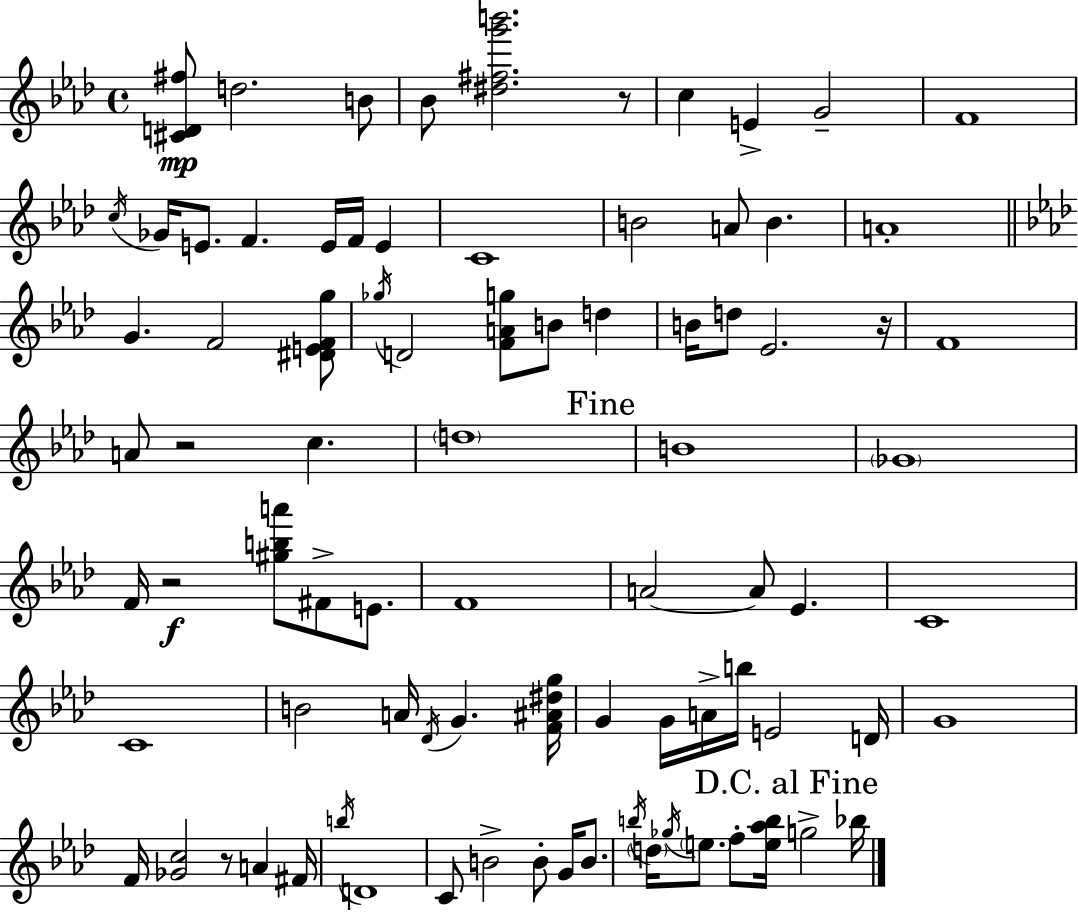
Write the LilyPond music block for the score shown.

{
  \clef treble
  \time 4/4
  \defaultTimeSignature
  \key f \minor
  <cis' d' fis''>8\mp d''2. b'8 | bes'8 <dis'' fis'' g''' b'''>2. r8 | c''4 e'4-> g'2-- | f'1 | \break \acciaccatura { c''16 } ges'16 e'8. f'4. e'16 f'16 e'4 | c'1 | b'2 a'8 b'4. | a'1-. | \break \bar "||" \break \key aes \major g'4. f'2 <dis' e' f' g''>8 | \acciaccatura { ges''16 } d'2 <f' a' g''>8 b'8 d''4 | b'16 d''8 ees'2. r16 | f'1 | \break a'8 r2 c''4. | \parenthesize d''1 | \once \override Score.RehearsalMark.break-visibility = #begin-of-line-invisible \once \override Score.RehearsalMark.self-alignment-X = #RIGHT \mark "Fine" b'1 | \parenthesize ges'1 | \break f'16 r2\f <gis'' b'' a'''>8 fis'8-> e'8. | f'1 | a'2~ a'8 ees'4. | c'1 | \break c'1 | b'2 a'16 \acciaccatura { des'16 } g'4. <f' ais' dis'' g''>16 | g'4 g'16 a'16-> b''16 e'2 d'16 | g'1 | \break f'16 <ges' c''>2 r8 a'4 fis'16 | \acciaccatura { b''16 } d'1 | c'8 b'2-> b'8-. g'16 b'8. | \acciaccatura { b''16 } \parenthesize d''16 \acciaccatura { ges''16 } \parenthesize e''8. f''8-. <e'' aes'' b''>16 g''2-> bes''16 | \break \once \override Score.RehearsalMark.break-visibility = #begin-of-line-invisible \once \override Score.RehearsalMark.self-alignment-X = #RIGHT \mark "D.C. al Fine" \bar "|."
}